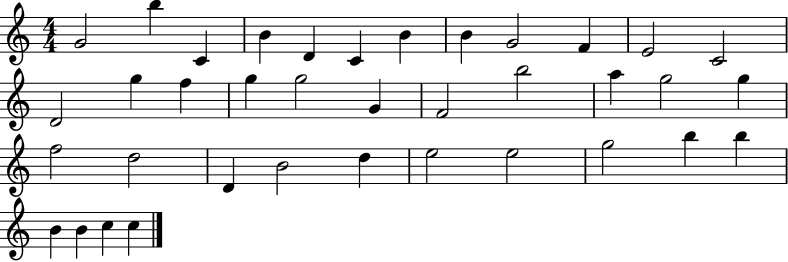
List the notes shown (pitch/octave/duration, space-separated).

G4/h B5/q C4/q B4/q D4/q C4/q B4/q B4/q G4/h F4/q E4/h C4/h D4/h G5/q F5/q G5/q G5/h G4/q F4/h B5/h A5/q G5/h G5/q F5/h D5/h D4/q B4/h D5/q E5/h E5/h G5/h B5/q B5/q B4/q B4/q C5/q C5/q